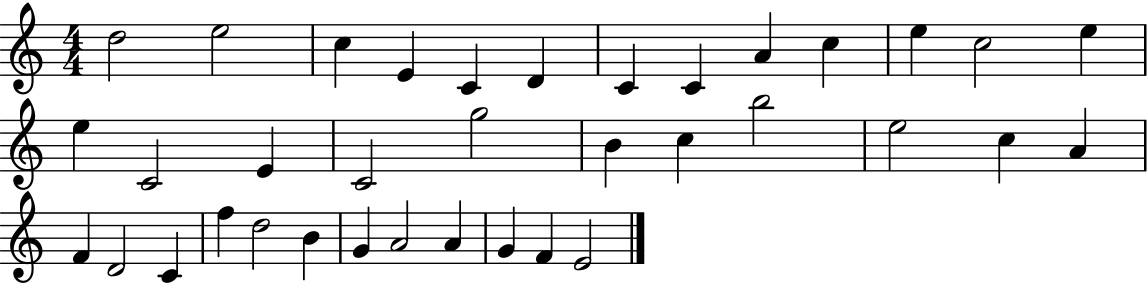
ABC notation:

X:1
T:
M:4/4
L:1/8
K:C
d4 e4 | c2 E2 C2 D2 | C2 C2 A2 c2 | e2 c4 e2 |
e2 C4 E2 | C4 g4 | B2 c2 b4 | e4 c2 A2 |
F2 D4 C2 | f2 d4 B2 | G2 A4 A2 | G2 F2 E4 |]